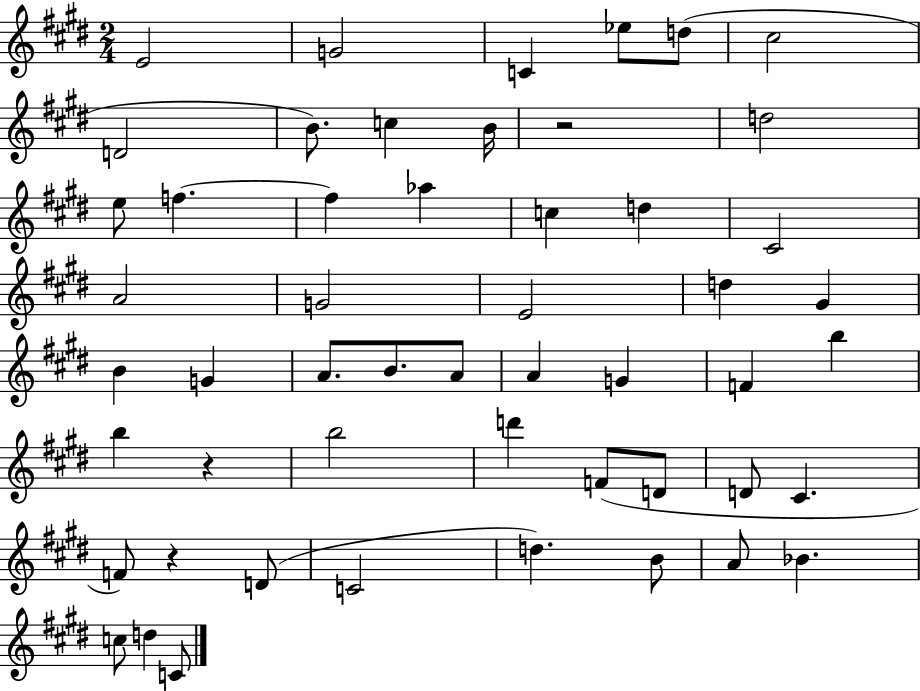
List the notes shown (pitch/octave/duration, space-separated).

E4/h G4/h C4/q Eb5/e D5/e C#5/h D4/h B4/e. C5/q B4/s R/h D5/h E5/e F5/q. F5/q Ab5/q C5/q D5/q C#4/h A4/h G4/h E4/h D5/q G#4/q B4/q G4/q A4/e. B4/e. A4/e A4/q G4/q F4/q B5/q B5/q R/q B5/h D6/q F4/e D4/e D4/e C#4/q. F4/e R/q D4/e C4/h D5/q. B4/e A4/e Bb4/q. C5/e D5/q C4/e